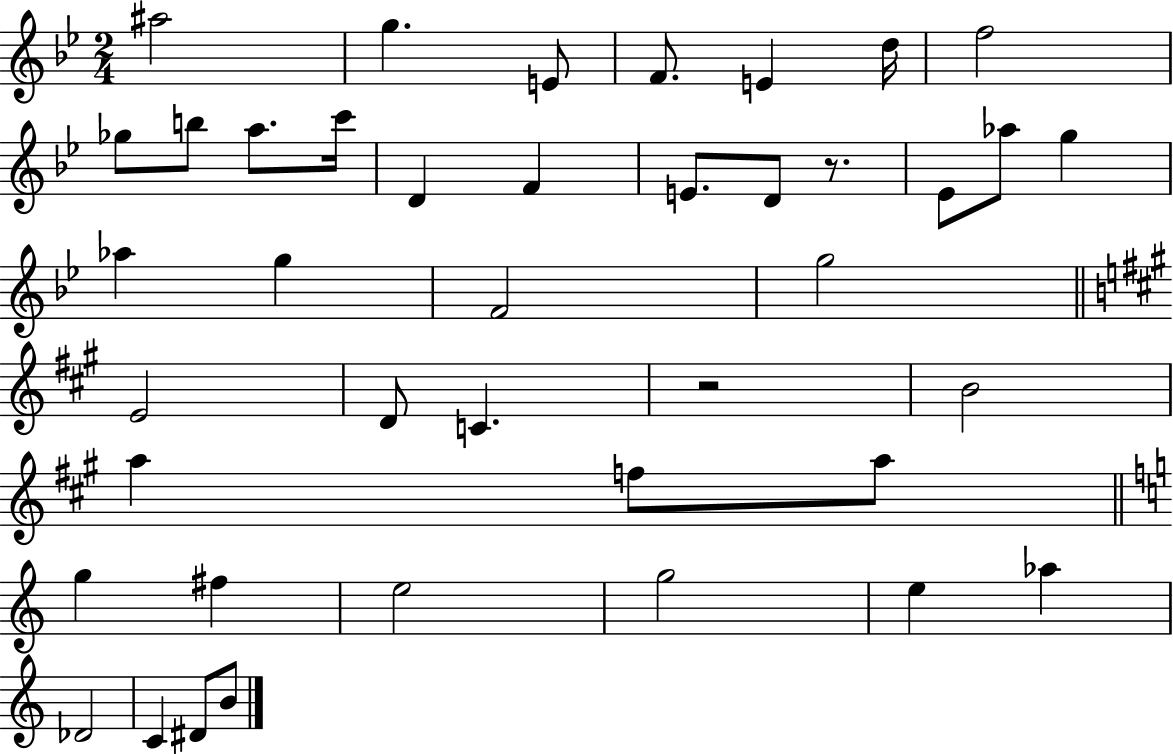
A#5/h G5/q. E4/e F4/e. E4/q D5/s F5/h Gb5/e B5/e A5/e. C6/s D4/q F4/q E4/e. D4/e R/e. Eb4/e Ab5/e G5/q Ab5/q G5/q F4/h G5/h E4/h D4/e C4/q. R/h B4/h A5/q F5/e A5/e G5/q F#5/q E5/h G5/h E5/q Ab5/q Db4/h C4/q D#4/e B4/e